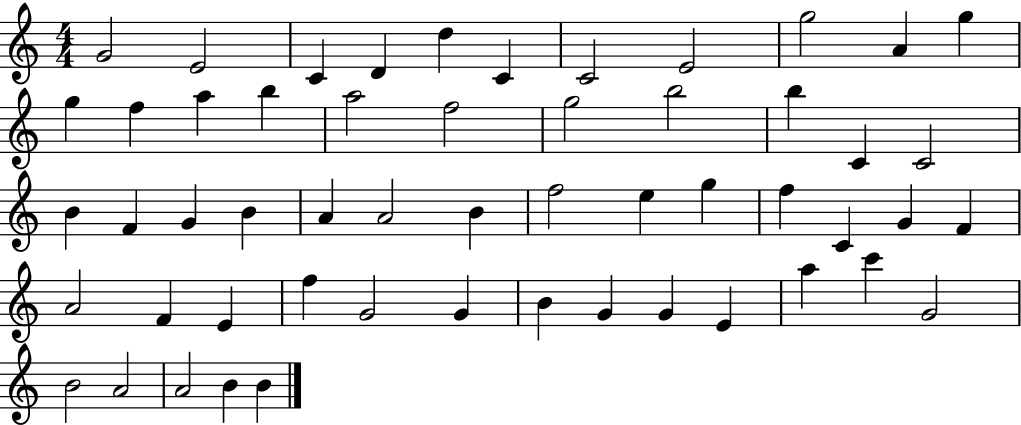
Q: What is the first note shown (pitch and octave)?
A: G4